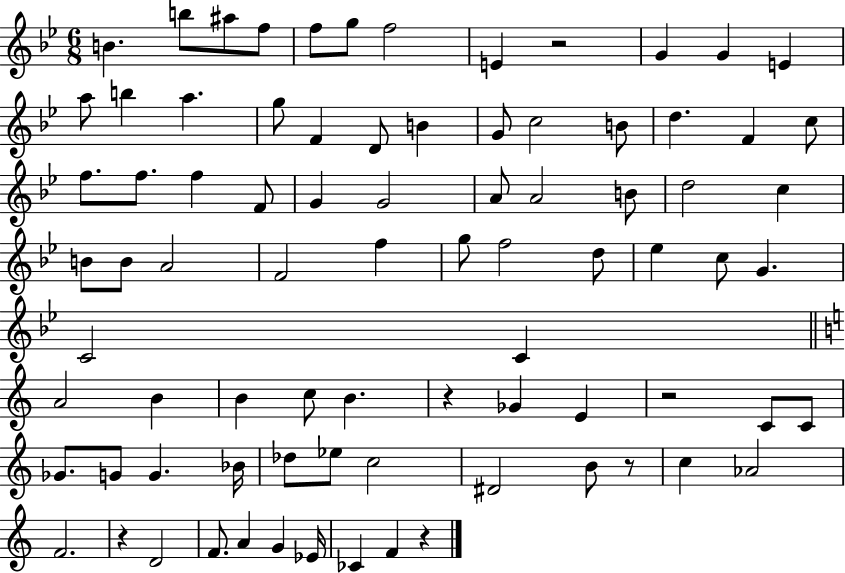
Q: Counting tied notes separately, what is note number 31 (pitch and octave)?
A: A4